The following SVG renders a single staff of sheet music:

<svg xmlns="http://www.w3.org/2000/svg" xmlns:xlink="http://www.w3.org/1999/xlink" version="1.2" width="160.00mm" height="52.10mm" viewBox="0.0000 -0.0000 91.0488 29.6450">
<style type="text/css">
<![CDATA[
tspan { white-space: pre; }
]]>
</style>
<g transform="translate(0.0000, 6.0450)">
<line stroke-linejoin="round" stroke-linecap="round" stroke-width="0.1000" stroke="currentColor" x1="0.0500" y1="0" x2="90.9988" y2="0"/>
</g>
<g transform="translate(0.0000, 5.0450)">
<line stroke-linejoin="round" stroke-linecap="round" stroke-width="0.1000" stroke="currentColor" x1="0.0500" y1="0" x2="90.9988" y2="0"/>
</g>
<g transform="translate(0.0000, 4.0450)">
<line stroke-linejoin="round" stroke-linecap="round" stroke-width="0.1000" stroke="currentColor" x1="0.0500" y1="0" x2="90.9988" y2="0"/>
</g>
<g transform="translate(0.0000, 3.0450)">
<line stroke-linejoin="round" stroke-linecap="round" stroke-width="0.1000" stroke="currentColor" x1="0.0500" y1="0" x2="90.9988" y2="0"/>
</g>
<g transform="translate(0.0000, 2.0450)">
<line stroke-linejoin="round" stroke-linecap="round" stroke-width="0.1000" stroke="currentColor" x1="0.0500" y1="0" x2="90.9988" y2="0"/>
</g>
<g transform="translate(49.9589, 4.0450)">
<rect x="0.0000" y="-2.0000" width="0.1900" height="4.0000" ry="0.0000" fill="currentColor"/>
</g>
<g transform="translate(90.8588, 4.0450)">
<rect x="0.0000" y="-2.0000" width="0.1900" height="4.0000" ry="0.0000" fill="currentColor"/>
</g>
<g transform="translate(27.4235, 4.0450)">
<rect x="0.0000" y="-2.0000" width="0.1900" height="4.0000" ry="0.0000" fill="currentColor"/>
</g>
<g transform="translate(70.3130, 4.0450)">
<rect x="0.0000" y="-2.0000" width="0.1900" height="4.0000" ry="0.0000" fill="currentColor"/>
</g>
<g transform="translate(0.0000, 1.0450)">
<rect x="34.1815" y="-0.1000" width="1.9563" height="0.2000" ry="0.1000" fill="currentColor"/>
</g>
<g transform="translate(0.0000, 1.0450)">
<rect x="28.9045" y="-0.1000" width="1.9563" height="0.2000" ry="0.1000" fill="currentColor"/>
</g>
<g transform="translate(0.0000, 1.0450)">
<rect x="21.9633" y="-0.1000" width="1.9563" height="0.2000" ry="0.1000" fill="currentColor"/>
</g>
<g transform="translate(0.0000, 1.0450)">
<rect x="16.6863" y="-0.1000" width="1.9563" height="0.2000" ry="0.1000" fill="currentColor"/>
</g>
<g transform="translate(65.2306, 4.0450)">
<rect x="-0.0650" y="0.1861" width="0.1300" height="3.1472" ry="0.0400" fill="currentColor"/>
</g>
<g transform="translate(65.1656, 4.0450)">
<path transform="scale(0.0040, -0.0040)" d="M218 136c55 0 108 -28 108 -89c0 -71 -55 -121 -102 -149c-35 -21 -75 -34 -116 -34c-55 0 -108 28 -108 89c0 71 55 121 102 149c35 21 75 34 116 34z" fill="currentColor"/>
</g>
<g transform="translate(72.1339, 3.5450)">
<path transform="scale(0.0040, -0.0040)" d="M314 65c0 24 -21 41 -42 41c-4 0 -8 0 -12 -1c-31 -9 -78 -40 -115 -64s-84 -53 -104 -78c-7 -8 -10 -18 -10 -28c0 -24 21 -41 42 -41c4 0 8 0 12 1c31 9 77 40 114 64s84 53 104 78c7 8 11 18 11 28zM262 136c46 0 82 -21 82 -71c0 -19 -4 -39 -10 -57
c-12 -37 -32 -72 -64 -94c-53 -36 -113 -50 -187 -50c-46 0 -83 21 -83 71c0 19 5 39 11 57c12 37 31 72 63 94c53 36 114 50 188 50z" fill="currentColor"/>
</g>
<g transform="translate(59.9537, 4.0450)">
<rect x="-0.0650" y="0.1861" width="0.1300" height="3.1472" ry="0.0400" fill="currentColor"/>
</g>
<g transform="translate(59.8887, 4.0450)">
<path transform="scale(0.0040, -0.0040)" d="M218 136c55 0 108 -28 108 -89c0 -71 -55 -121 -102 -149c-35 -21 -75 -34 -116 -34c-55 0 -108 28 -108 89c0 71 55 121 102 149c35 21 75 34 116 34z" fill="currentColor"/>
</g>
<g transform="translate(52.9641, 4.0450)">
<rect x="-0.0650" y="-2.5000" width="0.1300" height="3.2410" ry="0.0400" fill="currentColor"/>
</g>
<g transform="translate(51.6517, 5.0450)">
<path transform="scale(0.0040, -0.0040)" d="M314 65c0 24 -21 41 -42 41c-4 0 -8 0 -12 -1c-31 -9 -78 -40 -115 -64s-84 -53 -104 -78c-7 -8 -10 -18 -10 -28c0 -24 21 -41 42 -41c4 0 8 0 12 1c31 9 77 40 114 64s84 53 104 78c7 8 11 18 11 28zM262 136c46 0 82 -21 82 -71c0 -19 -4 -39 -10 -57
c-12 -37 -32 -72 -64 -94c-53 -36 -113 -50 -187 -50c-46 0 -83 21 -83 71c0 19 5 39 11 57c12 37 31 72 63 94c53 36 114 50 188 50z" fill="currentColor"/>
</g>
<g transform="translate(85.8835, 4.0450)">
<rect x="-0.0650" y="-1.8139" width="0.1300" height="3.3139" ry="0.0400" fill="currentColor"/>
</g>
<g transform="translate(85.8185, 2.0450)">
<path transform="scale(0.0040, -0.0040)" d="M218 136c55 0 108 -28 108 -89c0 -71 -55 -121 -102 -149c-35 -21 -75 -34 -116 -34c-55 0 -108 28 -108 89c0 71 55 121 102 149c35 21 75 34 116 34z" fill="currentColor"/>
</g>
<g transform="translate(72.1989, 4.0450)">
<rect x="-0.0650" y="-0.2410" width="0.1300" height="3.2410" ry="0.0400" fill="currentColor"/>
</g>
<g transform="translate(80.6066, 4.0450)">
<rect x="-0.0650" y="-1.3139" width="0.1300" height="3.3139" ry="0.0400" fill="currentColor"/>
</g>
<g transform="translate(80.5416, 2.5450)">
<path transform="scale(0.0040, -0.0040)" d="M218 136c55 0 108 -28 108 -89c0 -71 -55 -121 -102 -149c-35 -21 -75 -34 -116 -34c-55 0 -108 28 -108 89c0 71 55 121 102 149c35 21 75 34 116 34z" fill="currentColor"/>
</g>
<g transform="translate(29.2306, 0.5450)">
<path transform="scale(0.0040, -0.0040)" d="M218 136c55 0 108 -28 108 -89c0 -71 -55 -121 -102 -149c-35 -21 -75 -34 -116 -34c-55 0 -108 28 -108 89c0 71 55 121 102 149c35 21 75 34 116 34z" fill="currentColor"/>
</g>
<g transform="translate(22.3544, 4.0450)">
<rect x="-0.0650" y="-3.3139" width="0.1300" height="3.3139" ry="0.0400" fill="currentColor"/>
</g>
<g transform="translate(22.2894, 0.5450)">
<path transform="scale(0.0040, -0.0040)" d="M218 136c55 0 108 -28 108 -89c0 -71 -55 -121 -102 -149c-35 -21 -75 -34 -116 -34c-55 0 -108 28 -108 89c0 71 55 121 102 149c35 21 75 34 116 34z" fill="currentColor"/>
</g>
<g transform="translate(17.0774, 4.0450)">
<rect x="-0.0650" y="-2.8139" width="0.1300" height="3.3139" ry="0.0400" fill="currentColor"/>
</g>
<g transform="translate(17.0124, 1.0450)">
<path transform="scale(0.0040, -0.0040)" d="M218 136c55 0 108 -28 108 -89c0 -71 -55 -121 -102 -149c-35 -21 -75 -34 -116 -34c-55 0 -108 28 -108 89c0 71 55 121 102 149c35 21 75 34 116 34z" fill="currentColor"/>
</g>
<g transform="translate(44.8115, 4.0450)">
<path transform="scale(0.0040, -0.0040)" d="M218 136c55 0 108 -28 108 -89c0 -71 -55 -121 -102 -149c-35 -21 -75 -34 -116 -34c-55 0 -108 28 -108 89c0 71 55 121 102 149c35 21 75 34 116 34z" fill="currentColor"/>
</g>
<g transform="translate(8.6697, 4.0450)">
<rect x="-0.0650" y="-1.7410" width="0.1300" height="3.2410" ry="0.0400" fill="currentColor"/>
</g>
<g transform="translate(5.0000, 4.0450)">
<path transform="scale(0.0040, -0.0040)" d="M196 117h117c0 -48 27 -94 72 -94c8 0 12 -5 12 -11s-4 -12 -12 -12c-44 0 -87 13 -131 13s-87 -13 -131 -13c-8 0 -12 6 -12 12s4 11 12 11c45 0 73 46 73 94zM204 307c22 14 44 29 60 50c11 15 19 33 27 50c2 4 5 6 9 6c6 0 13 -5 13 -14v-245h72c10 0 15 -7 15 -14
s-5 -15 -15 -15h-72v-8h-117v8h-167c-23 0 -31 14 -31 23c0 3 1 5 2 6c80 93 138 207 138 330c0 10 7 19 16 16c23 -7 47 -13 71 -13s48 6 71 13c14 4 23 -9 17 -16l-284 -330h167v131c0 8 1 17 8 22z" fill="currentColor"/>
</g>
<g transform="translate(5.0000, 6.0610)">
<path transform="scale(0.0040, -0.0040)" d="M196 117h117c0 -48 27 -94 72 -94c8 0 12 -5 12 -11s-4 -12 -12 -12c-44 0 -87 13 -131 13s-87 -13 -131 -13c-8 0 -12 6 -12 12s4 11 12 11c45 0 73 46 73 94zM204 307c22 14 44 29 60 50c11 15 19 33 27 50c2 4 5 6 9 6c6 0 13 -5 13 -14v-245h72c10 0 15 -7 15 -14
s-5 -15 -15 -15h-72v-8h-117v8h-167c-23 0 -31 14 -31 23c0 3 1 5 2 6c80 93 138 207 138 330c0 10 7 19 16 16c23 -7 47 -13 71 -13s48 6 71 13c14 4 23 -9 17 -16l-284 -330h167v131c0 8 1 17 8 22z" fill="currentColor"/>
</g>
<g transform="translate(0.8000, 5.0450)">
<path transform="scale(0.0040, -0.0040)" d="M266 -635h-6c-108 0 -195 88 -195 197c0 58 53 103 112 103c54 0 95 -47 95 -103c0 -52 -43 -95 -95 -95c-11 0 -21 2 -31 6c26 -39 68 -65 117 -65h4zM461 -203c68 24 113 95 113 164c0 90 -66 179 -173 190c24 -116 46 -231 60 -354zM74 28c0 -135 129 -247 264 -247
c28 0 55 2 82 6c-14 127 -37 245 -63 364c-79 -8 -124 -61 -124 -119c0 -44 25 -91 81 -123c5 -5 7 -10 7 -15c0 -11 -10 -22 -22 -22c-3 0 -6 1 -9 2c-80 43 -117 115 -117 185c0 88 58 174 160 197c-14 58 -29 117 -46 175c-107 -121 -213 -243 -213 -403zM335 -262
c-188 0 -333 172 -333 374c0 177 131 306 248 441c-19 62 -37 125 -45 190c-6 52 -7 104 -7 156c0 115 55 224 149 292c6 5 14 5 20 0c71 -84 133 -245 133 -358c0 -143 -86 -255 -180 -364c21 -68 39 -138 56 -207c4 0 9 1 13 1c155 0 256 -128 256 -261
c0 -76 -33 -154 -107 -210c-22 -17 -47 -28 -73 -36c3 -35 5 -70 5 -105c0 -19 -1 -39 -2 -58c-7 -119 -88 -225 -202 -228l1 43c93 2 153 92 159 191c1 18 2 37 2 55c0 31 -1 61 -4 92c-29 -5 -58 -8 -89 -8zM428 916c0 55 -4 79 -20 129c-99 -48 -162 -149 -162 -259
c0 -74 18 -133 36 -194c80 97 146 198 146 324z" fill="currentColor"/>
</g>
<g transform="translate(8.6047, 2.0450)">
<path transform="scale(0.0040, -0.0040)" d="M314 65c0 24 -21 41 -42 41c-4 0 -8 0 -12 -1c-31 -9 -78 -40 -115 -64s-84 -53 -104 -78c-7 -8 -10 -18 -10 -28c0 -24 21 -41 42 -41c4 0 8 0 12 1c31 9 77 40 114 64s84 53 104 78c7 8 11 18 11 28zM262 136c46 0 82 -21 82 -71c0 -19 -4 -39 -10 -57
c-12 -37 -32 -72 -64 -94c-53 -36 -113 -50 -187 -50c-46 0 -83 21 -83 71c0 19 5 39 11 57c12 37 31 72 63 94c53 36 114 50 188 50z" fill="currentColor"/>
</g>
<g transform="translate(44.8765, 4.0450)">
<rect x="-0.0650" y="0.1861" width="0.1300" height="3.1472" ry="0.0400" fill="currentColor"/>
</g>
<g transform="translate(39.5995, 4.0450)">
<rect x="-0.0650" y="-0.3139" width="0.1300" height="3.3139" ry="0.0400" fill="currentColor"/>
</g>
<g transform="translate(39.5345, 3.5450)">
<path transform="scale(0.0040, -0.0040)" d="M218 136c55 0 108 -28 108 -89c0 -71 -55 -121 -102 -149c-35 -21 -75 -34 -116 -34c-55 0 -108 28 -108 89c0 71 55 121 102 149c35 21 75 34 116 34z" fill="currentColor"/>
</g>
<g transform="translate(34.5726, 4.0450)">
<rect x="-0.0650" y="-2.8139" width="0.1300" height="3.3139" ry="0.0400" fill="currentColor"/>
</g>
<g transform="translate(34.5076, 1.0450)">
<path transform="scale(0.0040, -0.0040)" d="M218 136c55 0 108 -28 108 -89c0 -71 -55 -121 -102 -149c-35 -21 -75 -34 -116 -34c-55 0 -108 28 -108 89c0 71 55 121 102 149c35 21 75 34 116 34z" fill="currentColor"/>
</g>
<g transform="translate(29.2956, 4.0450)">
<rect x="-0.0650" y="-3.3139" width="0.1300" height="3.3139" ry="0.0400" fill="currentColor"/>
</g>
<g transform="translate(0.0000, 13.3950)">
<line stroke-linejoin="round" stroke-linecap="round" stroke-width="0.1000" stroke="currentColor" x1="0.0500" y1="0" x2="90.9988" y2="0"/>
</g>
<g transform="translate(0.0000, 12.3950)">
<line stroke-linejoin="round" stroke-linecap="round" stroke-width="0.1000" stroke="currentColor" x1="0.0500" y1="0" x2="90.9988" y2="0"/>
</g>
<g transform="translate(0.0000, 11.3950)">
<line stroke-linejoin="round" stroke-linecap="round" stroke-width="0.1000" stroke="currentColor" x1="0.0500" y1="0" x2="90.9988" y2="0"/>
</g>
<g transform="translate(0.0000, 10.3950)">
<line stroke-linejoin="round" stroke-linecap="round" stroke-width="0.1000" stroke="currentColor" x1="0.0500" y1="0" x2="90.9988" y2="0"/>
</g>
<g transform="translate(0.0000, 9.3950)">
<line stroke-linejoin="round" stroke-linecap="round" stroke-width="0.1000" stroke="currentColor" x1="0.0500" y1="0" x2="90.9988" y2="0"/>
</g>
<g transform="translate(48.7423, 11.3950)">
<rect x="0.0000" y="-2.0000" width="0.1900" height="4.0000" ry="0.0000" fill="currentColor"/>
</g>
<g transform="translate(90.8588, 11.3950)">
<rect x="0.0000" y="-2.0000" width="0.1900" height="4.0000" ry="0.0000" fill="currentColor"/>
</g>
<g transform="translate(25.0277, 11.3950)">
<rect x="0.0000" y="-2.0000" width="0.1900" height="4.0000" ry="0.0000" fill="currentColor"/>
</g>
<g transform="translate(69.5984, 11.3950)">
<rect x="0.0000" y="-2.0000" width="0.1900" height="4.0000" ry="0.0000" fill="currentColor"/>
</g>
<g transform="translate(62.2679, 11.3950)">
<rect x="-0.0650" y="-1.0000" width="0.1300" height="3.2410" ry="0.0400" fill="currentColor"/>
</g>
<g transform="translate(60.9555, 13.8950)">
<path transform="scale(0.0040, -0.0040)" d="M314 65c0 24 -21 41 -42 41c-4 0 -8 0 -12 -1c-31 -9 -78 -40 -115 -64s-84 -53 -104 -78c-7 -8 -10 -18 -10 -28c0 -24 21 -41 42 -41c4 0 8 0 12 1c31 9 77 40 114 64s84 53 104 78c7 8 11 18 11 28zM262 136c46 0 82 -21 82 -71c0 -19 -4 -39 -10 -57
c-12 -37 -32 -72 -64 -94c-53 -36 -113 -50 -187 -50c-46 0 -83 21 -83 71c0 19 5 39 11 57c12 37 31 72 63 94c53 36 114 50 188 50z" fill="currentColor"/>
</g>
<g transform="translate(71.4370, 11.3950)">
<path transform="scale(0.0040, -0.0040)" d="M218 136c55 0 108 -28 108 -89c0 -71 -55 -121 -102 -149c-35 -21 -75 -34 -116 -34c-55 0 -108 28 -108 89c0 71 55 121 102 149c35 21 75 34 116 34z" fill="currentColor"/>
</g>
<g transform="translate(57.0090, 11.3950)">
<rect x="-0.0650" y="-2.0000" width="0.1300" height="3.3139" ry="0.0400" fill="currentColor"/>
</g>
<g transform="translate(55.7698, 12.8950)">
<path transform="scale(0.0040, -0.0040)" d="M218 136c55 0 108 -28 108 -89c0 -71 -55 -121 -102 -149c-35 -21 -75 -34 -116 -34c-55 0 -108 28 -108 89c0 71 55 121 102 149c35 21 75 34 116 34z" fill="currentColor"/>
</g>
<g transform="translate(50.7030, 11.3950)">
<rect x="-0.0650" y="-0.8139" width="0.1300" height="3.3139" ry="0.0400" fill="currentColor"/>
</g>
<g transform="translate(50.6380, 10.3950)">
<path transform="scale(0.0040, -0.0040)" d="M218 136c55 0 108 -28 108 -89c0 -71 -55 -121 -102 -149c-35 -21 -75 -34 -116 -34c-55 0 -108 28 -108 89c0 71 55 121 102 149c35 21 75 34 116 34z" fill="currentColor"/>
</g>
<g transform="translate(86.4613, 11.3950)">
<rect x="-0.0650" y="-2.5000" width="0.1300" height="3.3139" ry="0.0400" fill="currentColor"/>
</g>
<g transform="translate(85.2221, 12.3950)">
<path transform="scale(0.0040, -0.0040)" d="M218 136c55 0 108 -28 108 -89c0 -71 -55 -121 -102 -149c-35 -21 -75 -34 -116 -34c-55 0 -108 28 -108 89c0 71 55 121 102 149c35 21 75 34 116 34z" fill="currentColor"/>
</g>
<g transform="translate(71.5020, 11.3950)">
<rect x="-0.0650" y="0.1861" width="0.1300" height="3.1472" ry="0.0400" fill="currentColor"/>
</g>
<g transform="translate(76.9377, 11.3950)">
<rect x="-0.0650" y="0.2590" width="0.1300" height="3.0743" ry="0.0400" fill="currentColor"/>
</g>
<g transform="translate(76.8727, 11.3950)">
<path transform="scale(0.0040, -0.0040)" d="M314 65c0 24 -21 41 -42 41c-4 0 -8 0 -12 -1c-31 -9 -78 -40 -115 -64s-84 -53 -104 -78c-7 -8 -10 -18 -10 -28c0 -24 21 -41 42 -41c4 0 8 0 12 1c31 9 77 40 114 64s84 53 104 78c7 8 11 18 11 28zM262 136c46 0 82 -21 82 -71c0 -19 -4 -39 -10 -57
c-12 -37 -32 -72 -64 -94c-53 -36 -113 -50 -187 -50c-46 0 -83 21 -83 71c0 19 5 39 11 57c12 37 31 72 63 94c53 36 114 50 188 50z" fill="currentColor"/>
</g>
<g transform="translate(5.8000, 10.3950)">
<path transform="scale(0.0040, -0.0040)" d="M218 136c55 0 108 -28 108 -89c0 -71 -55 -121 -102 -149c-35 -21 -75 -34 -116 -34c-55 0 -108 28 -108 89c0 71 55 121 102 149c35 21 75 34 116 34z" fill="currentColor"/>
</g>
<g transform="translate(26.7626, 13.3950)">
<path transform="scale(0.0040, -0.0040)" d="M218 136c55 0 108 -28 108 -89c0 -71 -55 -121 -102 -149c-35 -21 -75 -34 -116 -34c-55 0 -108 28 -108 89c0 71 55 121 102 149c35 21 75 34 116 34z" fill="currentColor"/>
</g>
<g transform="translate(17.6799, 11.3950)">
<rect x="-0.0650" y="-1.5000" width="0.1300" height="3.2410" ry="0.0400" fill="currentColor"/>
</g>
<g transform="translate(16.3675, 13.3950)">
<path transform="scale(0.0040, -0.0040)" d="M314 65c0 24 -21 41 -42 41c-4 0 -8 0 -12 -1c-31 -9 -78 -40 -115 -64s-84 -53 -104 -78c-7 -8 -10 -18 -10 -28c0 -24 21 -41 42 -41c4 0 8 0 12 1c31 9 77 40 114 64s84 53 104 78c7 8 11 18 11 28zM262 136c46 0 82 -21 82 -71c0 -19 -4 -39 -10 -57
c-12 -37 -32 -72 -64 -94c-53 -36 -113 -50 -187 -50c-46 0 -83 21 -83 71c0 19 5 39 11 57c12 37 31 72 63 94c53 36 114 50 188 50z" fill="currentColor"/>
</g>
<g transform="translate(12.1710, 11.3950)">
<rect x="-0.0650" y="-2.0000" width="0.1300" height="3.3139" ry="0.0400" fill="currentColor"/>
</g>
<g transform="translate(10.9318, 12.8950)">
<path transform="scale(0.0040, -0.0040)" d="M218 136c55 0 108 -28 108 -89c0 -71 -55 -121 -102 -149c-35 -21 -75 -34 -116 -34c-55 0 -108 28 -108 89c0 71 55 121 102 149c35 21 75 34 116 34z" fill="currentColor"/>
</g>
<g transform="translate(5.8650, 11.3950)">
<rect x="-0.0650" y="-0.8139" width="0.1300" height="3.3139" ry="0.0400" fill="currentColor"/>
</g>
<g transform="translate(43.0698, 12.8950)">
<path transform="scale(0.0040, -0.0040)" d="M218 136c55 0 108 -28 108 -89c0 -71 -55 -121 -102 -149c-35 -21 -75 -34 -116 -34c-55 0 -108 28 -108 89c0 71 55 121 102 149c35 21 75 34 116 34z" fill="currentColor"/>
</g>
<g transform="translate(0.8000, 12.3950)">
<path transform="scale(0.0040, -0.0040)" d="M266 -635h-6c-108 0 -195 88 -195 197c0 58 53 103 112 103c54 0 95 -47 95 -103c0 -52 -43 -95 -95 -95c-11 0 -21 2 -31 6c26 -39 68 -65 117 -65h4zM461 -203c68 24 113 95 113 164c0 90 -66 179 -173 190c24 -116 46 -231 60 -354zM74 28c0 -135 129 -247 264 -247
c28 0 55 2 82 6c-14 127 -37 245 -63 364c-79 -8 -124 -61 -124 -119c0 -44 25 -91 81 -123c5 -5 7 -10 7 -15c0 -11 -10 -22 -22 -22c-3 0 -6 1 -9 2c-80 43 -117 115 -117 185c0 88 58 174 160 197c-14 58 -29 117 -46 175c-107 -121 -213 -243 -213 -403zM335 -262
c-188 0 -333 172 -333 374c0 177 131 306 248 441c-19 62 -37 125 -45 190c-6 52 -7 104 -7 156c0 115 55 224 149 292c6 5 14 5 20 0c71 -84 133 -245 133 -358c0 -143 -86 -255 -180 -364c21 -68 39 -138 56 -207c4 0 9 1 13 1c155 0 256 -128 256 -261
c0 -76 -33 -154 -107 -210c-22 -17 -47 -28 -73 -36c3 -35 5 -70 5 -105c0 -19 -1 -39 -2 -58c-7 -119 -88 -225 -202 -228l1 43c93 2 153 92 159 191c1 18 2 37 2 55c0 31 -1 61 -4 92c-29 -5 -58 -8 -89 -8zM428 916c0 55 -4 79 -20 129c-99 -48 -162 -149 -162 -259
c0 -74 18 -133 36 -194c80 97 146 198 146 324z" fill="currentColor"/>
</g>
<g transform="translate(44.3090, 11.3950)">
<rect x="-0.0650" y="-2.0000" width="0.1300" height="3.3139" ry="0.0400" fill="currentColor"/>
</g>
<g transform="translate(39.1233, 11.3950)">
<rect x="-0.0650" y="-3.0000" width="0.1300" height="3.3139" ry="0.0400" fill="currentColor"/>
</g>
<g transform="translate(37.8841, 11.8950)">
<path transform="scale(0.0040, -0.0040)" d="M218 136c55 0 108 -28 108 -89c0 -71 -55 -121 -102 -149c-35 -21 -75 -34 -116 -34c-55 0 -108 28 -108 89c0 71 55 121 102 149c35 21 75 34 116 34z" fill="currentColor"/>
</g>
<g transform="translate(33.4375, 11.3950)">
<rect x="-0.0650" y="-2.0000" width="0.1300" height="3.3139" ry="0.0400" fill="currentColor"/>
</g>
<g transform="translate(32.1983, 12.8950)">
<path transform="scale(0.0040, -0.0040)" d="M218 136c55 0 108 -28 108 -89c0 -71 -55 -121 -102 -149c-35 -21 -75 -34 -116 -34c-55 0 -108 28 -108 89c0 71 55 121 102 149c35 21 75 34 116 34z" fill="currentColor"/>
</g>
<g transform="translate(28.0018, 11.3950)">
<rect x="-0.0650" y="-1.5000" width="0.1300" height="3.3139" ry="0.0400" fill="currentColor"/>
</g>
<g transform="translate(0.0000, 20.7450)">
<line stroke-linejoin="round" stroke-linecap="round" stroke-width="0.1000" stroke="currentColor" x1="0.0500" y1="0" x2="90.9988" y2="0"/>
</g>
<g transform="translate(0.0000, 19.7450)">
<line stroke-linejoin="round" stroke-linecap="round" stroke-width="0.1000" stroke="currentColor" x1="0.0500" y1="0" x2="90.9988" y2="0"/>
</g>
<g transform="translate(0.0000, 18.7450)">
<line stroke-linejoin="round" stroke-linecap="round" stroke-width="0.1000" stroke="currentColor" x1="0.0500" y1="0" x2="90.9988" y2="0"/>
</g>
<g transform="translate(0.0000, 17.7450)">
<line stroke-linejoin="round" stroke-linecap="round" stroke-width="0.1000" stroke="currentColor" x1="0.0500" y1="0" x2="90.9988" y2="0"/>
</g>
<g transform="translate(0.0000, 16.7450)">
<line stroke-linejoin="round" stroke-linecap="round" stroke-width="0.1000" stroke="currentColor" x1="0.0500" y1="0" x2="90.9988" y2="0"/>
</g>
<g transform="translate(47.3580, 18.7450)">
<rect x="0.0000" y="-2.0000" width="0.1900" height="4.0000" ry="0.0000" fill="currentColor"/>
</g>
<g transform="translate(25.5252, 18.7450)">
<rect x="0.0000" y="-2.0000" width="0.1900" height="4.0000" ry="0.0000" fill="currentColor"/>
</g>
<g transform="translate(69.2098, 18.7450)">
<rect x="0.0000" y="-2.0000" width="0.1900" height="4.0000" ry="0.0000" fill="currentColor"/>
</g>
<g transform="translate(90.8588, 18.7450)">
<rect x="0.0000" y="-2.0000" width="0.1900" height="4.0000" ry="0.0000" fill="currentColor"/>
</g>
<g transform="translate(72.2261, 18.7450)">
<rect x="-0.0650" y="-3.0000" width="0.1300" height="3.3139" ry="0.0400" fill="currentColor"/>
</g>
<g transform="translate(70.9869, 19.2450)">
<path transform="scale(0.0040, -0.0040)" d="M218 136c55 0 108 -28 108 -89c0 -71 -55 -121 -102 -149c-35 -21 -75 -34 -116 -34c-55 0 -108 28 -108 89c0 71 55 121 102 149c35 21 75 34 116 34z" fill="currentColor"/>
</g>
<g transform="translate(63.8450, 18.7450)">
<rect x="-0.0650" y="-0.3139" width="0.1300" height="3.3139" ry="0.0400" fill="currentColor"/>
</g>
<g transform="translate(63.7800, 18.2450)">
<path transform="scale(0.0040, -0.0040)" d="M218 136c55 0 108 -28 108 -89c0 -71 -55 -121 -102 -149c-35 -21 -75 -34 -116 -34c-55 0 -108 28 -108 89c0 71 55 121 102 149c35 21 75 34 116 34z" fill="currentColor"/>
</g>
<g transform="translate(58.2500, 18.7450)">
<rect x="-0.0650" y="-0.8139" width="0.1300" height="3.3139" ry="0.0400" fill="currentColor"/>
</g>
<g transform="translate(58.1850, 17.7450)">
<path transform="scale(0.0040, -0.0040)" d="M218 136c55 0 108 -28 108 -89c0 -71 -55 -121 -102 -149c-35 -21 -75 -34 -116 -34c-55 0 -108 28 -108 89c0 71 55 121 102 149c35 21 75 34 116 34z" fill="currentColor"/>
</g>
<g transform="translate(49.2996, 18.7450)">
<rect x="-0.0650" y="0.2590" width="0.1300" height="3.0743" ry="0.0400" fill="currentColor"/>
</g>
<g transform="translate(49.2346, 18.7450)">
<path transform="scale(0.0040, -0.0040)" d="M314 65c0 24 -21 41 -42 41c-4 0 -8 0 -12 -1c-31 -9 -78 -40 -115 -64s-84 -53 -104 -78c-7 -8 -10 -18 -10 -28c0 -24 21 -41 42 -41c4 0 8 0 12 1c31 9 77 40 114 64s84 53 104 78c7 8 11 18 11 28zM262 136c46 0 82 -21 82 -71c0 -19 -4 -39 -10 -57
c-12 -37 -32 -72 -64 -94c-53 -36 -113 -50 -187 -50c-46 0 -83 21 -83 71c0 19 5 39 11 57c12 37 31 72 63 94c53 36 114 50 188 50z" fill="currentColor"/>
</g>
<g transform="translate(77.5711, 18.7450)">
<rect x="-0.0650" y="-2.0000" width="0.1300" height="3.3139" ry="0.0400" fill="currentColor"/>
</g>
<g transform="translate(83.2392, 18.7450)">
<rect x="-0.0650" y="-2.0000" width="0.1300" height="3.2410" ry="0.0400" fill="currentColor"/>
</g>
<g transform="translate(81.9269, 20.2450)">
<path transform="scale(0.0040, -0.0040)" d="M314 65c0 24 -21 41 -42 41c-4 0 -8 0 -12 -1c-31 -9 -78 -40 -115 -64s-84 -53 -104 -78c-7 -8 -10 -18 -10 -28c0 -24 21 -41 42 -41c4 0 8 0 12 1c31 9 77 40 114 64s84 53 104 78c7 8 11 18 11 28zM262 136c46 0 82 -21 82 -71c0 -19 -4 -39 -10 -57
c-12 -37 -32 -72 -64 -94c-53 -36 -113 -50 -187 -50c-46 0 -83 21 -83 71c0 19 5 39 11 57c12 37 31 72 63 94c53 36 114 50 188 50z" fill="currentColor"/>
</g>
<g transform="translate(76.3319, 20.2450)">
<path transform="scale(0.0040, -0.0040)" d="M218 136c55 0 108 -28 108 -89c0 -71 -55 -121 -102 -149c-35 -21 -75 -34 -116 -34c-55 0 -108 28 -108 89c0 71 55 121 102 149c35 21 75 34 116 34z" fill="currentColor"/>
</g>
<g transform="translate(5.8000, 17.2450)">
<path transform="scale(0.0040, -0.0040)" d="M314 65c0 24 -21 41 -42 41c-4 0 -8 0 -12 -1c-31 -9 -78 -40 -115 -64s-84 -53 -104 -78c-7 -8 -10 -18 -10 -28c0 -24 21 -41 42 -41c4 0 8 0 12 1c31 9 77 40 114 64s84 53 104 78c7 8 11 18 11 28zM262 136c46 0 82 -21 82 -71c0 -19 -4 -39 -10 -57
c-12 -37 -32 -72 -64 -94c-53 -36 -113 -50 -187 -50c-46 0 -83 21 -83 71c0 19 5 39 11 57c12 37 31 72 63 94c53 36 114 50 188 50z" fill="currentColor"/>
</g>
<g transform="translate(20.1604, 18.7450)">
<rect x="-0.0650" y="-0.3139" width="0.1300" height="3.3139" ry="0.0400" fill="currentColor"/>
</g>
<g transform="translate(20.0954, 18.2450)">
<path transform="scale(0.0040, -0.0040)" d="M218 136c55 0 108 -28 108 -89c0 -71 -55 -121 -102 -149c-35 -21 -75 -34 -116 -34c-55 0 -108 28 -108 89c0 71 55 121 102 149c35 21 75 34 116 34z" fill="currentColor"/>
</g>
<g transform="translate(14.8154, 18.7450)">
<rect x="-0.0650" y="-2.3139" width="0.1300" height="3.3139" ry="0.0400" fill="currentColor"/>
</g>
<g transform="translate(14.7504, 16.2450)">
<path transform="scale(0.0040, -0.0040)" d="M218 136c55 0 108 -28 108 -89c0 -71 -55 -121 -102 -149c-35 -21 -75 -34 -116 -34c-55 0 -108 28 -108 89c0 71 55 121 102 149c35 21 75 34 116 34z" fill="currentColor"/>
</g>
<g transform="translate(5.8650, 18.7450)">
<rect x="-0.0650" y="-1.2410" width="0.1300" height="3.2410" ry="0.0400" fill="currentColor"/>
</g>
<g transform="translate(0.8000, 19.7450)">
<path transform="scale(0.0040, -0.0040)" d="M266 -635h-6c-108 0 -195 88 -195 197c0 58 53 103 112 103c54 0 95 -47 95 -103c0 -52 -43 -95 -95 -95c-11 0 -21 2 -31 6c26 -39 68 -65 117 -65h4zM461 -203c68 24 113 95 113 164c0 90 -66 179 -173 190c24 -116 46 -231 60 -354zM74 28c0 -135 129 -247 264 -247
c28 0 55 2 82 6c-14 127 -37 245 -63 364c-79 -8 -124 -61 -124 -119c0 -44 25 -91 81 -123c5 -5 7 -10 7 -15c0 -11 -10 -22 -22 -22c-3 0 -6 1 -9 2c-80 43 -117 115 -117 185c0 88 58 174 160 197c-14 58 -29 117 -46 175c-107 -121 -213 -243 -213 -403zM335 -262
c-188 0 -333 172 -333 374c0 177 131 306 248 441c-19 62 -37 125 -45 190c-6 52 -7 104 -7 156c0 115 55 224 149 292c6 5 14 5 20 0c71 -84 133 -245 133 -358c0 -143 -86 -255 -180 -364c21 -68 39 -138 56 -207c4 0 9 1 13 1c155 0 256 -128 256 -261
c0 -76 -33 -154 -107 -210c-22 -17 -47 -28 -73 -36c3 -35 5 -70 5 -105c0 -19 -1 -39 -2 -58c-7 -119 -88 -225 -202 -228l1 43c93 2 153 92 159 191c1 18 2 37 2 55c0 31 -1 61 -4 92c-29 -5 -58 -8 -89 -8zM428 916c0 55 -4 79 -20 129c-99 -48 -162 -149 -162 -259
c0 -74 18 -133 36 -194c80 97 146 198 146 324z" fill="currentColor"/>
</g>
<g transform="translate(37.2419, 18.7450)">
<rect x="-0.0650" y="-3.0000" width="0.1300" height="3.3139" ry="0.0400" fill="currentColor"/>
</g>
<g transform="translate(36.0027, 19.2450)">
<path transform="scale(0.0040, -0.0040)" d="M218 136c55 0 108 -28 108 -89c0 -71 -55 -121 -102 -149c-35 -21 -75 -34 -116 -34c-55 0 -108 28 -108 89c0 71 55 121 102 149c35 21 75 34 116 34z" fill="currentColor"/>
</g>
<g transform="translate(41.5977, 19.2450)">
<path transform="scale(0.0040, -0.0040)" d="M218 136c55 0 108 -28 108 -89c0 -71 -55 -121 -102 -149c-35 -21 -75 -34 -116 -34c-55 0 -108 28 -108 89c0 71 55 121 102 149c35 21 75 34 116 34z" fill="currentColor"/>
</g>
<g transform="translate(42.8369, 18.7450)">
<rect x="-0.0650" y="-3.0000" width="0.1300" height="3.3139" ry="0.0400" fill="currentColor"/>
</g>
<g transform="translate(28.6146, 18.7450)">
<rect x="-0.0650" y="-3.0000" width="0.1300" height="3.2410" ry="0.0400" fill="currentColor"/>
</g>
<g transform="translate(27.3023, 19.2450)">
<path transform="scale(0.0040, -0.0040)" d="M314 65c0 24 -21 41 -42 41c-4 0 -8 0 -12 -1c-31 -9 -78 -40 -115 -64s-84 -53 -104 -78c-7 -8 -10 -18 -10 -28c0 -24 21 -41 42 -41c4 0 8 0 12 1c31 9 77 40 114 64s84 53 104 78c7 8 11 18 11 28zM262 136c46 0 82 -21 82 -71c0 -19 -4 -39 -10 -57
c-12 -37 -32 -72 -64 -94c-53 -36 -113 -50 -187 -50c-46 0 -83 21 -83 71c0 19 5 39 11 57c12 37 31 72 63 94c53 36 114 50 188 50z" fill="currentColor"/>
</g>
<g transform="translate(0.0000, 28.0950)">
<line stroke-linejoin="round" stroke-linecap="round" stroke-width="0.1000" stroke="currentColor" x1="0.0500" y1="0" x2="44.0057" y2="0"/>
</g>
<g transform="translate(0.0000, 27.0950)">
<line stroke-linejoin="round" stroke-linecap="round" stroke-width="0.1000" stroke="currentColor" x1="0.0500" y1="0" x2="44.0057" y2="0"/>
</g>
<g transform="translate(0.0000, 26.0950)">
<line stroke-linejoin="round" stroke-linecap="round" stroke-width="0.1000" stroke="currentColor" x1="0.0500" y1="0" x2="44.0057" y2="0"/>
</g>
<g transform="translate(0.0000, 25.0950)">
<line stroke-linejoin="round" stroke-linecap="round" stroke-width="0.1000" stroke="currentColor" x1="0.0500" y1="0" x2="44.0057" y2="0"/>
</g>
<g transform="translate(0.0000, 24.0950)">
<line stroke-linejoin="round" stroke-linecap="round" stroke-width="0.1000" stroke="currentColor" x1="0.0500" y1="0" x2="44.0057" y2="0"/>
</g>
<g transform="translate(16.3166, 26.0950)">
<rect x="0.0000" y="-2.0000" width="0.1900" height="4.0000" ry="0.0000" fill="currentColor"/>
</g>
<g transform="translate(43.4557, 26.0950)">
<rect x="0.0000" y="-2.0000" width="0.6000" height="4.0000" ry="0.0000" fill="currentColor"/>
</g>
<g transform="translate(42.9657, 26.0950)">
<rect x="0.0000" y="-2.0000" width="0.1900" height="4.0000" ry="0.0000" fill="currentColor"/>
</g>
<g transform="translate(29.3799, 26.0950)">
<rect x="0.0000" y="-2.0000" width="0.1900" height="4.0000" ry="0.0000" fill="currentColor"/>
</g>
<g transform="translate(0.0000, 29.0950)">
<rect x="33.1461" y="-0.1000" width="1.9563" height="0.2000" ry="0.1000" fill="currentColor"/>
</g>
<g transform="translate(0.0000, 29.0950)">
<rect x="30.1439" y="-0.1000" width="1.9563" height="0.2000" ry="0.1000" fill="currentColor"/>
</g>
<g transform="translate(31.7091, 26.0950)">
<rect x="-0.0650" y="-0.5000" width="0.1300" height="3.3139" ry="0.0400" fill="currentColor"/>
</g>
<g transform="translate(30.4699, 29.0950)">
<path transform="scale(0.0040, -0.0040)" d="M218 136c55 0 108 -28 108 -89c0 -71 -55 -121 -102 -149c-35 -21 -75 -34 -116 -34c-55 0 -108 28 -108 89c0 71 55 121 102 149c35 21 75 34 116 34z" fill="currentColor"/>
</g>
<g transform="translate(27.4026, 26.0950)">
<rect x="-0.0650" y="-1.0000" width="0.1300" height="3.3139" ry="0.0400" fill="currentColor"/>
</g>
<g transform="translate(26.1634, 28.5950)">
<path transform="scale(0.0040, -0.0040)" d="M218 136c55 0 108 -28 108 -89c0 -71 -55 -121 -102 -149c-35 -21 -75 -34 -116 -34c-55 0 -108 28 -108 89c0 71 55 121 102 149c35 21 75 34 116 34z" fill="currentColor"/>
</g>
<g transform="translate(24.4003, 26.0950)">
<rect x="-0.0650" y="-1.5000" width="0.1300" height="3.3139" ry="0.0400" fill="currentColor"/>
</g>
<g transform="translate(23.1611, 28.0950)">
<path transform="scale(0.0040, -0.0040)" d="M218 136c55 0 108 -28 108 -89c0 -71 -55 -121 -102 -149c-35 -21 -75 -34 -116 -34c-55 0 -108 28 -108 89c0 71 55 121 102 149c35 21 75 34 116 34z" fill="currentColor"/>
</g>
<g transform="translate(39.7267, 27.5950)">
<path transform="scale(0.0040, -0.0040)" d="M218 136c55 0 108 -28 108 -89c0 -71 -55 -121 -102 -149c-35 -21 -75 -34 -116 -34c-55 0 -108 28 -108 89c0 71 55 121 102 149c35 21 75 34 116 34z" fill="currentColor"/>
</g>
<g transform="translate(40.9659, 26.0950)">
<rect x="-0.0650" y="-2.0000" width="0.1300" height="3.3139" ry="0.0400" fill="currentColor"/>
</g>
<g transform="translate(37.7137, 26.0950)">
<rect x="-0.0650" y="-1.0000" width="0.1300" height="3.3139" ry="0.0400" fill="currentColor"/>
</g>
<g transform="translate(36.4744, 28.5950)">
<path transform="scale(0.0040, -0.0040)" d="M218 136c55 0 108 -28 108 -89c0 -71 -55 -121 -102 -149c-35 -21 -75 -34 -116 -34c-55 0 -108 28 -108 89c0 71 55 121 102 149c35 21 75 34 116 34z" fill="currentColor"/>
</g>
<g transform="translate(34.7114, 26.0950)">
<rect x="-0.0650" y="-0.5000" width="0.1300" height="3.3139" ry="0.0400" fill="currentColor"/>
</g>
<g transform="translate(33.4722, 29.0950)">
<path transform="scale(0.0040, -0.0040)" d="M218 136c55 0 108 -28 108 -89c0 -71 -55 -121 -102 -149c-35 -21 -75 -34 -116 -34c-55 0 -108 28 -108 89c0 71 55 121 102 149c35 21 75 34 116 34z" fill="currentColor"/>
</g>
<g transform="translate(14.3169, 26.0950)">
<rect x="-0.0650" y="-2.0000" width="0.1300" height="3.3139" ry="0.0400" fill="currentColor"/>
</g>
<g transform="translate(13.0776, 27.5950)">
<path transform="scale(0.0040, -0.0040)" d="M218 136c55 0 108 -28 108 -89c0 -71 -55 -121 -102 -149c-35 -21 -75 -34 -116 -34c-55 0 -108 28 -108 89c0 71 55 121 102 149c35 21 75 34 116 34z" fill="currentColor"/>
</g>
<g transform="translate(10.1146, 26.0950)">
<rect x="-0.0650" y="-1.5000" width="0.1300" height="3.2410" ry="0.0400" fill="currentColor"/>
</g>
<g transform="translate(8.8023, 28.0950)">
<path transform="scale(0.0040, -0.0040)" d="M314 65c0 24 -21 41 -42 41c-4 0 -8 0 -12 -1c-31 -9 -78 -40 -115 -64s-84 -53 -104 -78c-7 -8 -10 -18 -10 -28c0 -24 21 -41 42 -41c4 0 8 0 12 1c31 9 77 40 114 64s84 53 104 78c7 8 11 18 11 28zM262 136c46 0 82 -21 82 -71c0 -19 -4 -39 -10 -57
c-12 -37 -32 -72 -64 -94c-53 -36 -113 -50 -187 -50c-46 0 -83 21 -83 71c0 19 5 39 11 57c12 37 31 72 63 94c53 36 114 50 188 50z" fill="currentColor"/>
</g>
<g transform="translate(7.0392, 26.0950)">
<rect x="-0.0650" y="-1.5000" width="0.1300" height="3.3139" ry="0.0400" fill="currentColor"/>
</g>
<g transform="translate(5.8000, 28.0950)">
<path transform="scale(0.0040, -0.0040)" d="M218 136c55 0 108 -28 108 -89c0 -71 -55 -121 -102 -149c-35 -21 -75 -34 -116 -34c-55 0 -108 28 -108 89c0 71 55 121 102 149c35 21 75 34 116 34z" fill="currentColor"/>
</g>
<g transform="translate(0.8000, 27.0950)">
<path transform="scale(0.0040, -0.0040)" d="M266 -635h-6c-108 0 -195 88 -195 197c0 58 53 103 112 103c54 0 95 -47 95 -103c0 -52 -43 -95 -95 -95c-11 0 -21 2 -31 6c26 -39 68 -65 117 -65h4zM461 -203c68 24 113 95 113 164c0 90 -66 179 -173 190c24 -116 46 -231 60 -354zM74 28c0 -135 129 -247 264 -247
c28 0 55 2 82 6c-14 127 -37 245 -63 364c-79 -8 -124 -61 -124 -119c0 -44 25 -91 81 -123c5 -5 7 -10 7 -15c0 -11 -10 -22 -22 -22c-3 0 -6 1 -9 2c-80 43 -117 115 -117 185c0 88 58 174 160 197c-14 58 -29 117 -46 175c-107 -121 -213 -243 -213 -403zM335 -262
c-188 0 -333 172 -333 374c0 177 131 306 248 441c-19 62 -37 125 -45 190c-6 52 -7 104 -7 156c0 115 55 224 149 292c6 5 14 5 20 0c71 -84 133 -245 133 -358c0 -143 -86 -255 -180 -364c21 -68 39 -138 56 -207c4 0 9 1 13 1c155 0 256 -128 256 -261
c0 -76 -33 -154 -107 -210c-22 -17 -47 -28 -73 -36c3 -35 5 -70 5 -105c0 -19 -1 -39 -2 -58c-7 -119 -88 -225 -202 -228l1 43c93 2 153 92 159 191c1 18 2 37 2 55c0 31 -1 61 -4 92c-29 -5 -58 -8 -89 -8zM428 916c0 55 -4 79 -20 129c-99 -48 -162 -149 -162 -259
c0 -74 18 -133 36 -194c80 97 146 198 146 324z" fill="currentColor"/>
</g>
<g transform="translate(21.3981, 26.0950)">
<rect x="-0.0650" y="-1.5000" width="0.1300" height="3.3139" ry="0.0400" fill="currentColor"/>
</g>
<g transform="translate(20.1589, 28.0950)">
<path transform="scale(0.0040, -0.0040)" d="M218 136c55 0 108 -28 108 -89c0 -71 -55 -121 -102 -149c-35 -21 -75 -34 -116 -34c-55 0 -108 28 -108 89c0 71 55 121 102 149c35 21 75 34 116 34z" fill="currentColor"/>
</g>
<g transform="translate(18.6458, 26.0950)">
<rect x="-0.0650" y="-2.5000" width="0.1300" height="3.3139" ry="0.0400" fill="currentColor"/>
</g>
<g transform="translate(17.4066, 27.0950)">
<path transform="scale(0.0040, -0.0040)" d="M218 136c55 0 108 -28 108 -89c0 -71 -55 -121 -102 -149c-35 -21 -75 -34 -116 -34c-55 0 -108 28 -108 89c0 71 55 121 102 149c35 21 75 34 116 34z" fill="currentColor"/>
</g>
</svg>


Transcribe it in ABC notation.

X:1
T:
M:4/4
L:1/8
K:C
f4 a2 b2 | b2 a2 c2 B2 | G4 B2 B2 | c4 e2 f2 |
d2 F2 E4 | E2 F2 A2 F2 | d2 F2 D4 | B2 B4 G2 |
e4 g2 c2 | A4 A2 A2 | B4 d2 c2 | A2 F2 F4 |
E2 E4 F2 | G2 E2 E2 D2 | C2 C2 D2 F2 |]